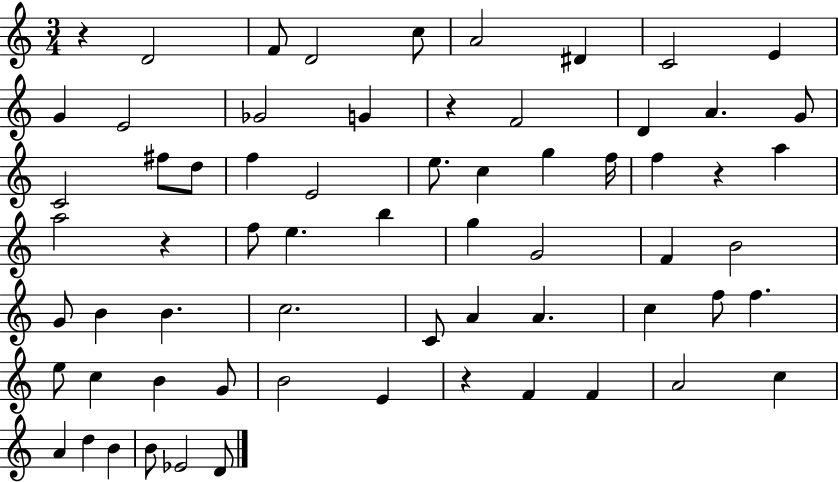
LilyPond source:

{
  \clef treble
  \numericTimeSignature
  \time 3/4
  \key c \major
  r4 d'2 | f'8 d'2 c''8 | a'2 dis'4 | c'2 e'4 | \break g'4 e'2 | ges'2 g'4 | r4 f'2 | d'4 a'4. g'8 | \break c'2 fis''8 d''8 | f''4 e'2 | e''8. c''4 g''4 f''16 | f''4 r4 a''4 | \break a''2 r4 | f''8 e''4. b''4 | g''4 g'2 | f'4 b'2 | \break g'8 b'4 b'4. | c''2. | c'8 a'4 a'4. | c''4 f''8 f''4. | \break e''8 c''4 b'4 g'8 | b'2 e'4 | r4 f'4 f'4 | a'2 c''4 | \break a'4 d''4 b'4 | b'8 ees'2 d'8 | \bar "|."
}